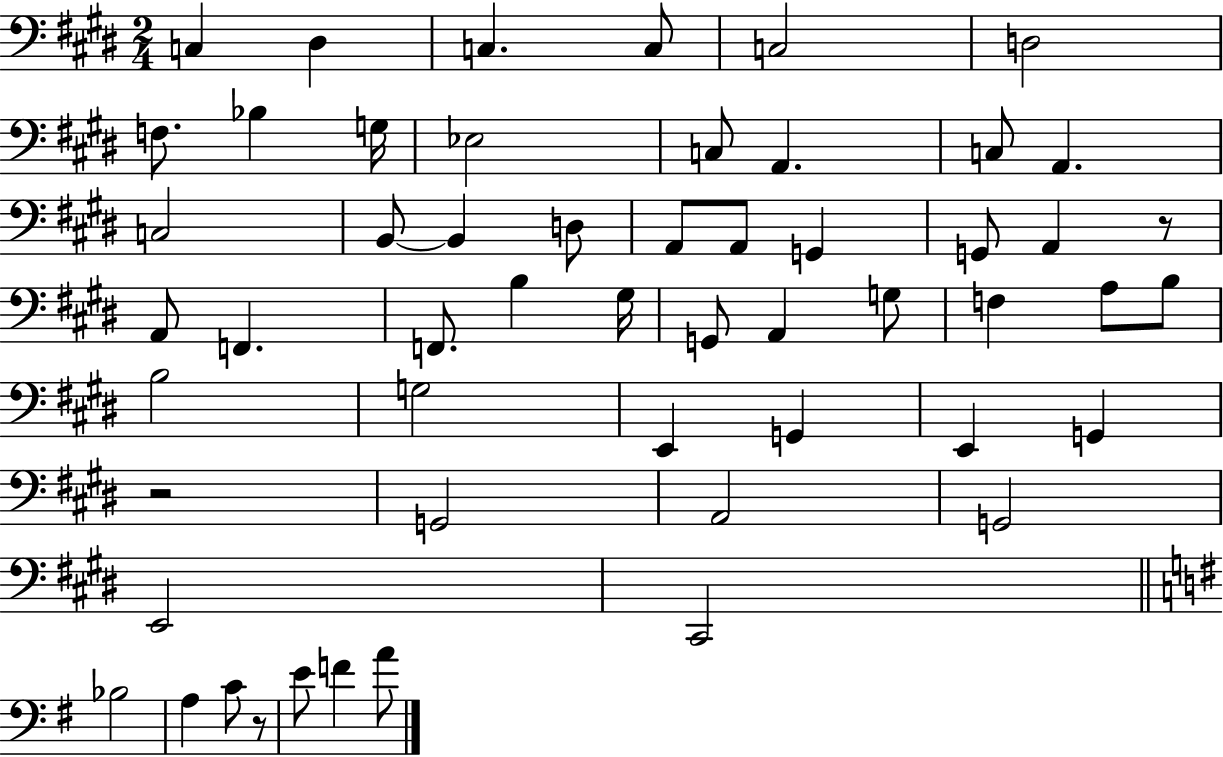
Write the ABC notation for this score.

X:1
T:
M:2/4
L:1/8
K:E clef=bass
=C,2 D,2 | =C,3 =C, | =C,4 | =D,4 |
=F,3/2 _B,2 =G,/2 | _E,4 | =C, A,,3 | =C, A,,3 |
=C,4 | B,,- B,,2 =D, | A,, A,, =G,,2 | =G,, A,,2 z |
A,, =F,,3 | =F,,3/2 B,2 G,/2 | =G,, A,,2 =G, | =F,2 A, B, |
B,4 | =G,4 | E,,2 =G,,2 | E,,2 =G,,2 |
z4 | =G,,4 | A,,4 | =G,,4 |
E,,4 | C,,4 ||
K:G clef=bass
_B,4 | A,2 C z | E =F2 A |]